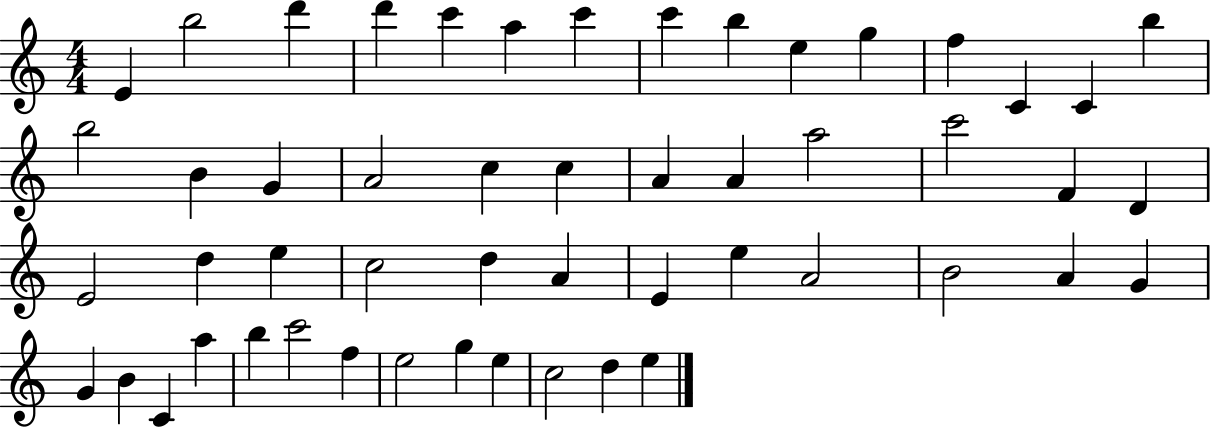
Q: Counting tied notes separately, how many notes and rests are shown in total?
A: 52